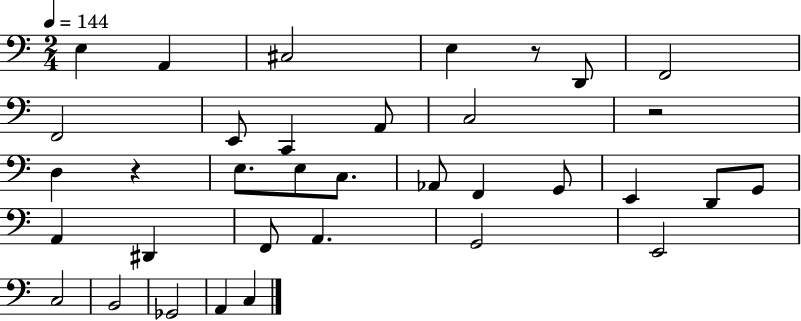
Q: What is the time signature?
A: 2/4